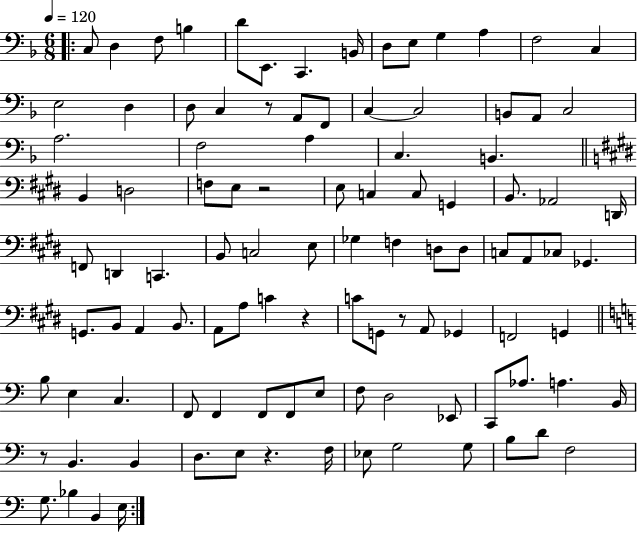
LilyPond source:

{
  \clef bass
  \numericTimeSignature
  \time 6/8
  \key f \major
  \tempo 4 = 120
  \repeat volta 2 { \bar ".|:" c8 d4 f8 b4 | d'8 e,8. c,4. b,16 | d8 e8 g4 a4 | f2 c4 | \break e2 d4 | d8 c4 r8 a,8 f,8 | c4~ c2 | b,8 a,8 c2 | \break a2. | f2 a4 | c4. b,4. | \bar "||" \break \key e \major b,4 d2 | f8 e8 r2 | e8 c4 c8 g,4 | b,8. aes,2 d,16 | \break f,8 d,4 c,4. | b,8 c2 e8 | ges4 f4 d8 d8 | c8 a,8 ces8 ges,4. | \break g,8. b,8 a,4 b,8. | a,8 a8 c'4 r4 | c'8 g,8 r8 a,8 ges,4 | f,2 g,4 | \break \bar "||" \break \key c \major b8 e4 c4. | f,8 f,4 f,8 f,8 e8 | f8 d2 ees,8 | c,8 aes8. a4. b,16 | \break r8 b,4. b,4 | d8. e8 r4. f16 | ees8 g2 g8 | b8 d'8 f2 | \break g8. bes4 b,4 e16 | }
}